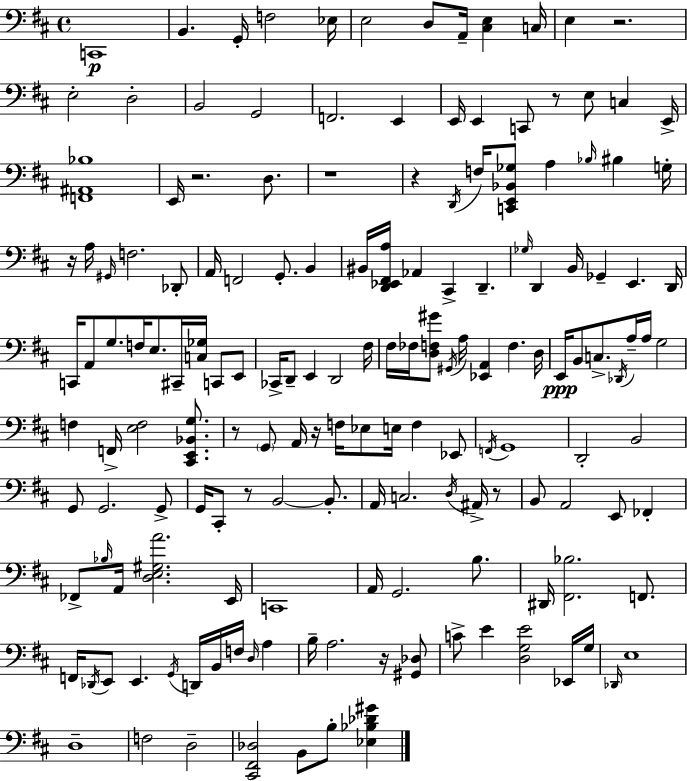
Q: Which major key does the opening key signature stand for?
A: D major